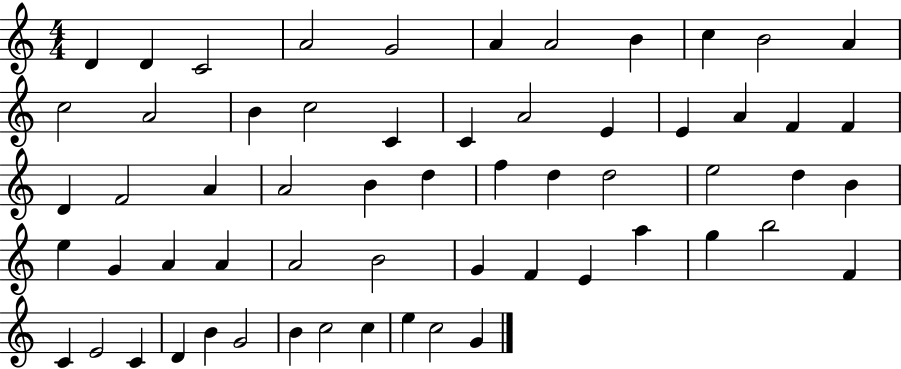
D4/q D4/q C4/h A4/h G4/h A4/q A4/h B4/q C5/q B4/h A4/q C5/h A4/h B4/q C5/h C4/q C4/q A4/h E4/q E4/q A4/q F4/q F4/q D4/q F4/h A4/q A4/h B4/q D5/q F5/q D5/q D5/h E5/h D5/q B4/q E5/q G4/q A4/q A4/q A4/h B4/h G4/q F4/q E4/q A5/q G5/q B5/h F4/q C4/q E4/h C4/q D4/q B4/q G4/h B4/q C5/h C5/q E5/q C5/h G4/q